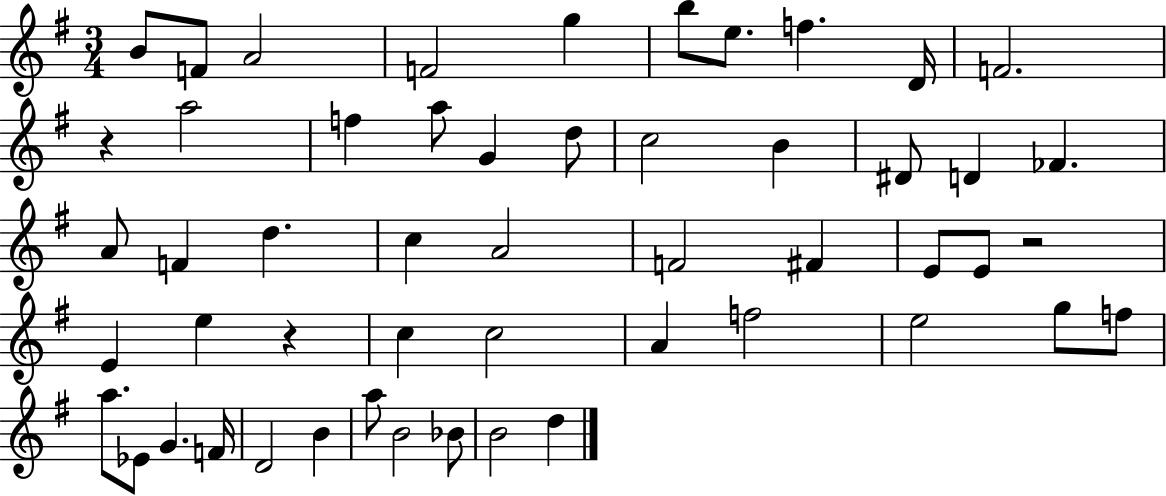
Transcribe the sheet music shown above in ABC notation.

X:1
T:
M:3/4
L:1/8
K:G
B =F A4 | =F4 g2 | b e3/2 =f3 D/2 | =F6 |
z2 a4 | =f2 a G2 d | c4 B2 | ^D =D2 _F3 |
A =F2 d3 | c2 A4 | =F4 ^F2 | E E z4 |
E2 e2 z2 | c2 c4 | A2 =f4 | e4 g =f |
a3/2 _E G3 =F/2 | D4 B2 | a B4 _B | B4 d2 |]